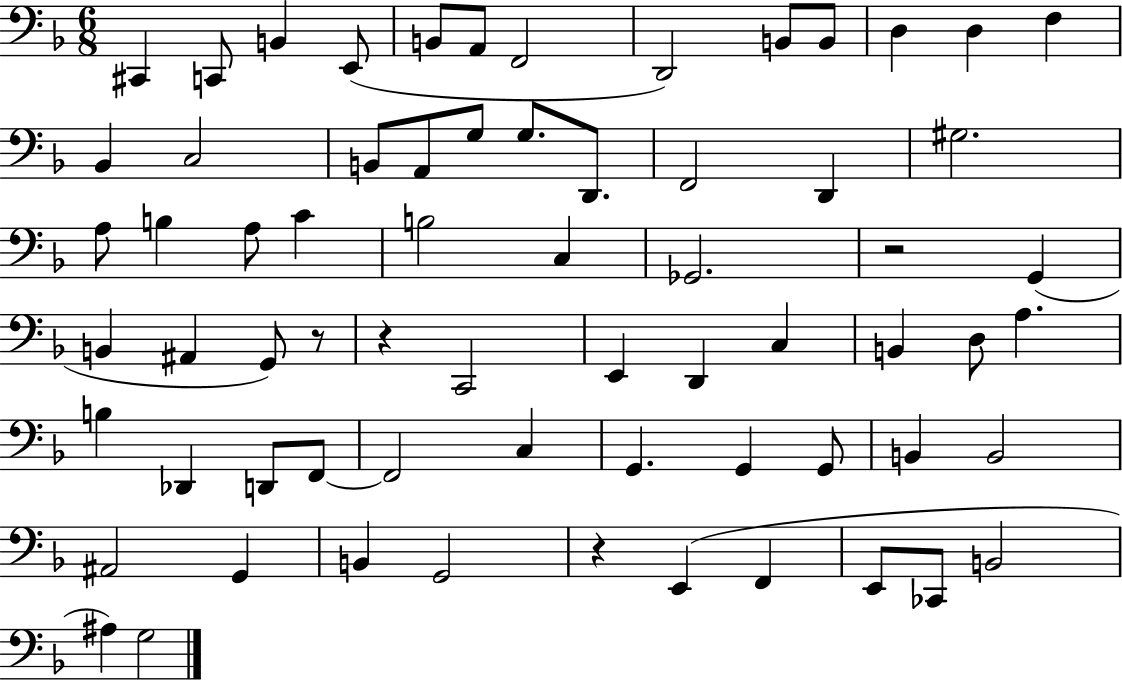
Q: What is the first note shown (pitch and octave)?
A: C#2